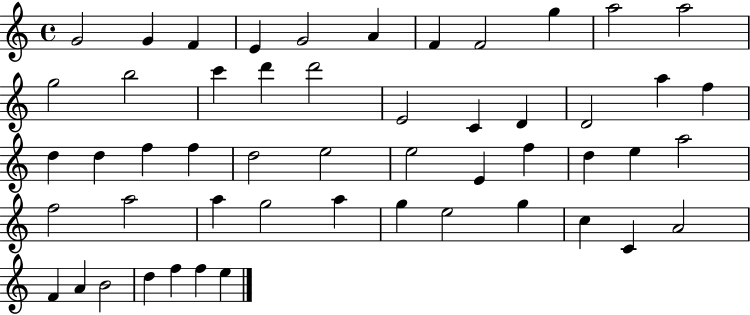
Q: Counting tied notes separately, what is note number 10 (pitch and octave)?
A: A5